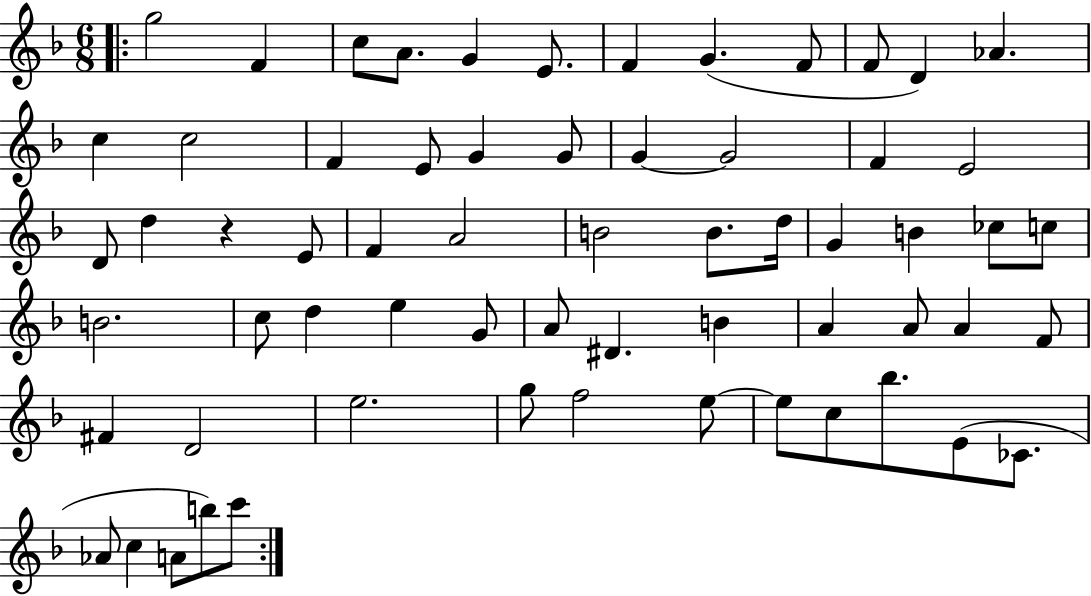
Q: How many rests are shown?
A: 1